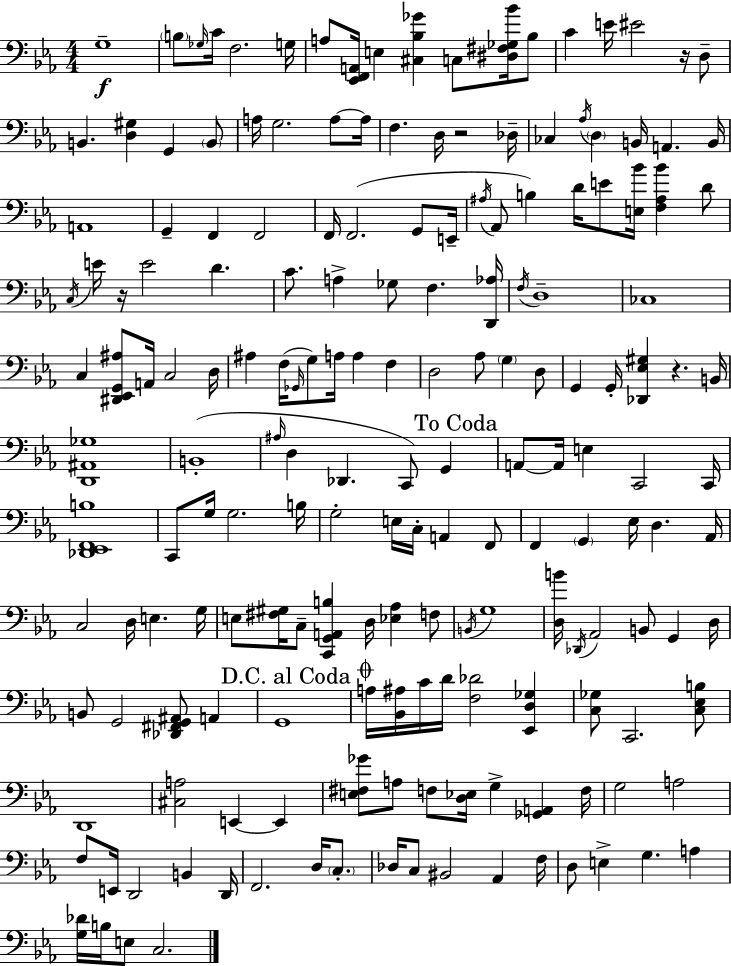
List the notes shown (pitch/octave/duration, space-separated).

G3/w B3/e {Gb3/s} C4/s F3/h. G3/s A3/e [Eb2,F2,A2]/s E3/q [C#3,Bb3,Gb4]/q C3/e [D#3,F#3,Gb3,Bb4]/s Bb3/e C4/q E4/s E#4/h R/s D3/e B2/q. [D3,G#3]/q G2/q B2/e A3/s G3/h. A3/e A3/s F3/q. D3/s R/h Db3/s Cb3/q {Ab3/s} D3/q B2/s A2/q. B2/s A2/w G2/q F2/q F2/h F2/s F2/h. G2/e E2/s {A#3/s} Ab2/e B3/q D4/s E4/e [E3,Bb4]/s [F3,A#3,Bb4]/q D4/e {C3/s} E4/s R/s E4/h D4/q. C4/e. A3/q Gb3/e F3/q. [D2,Ab3]/s {F3/s} D3/w Cb3/w C3/q [D#2,Eb2,G2,A#3]/e A2/s C3/h D3/s A#3/q F3/s {Gb2/s} G3/e A3/s A3/q F3/q D3/h Ab3/e G3/q D3/e G2/q G2/s [Db2,Eb3,G#3]/q R/q. B2/s [D2,A#2,Gb3]/w B2/w {A#3/s} D3/q Db2/q. C2/e G2/q A2/e A2/s E3/q C2/h C2/s [Db2,Eb2,F2,B3]/w C2/e G3/s G3/h. B3/s G3/h E3/s C3/s A2/q F2/e F2/q G2/q Eb3/s D3/q. Ab2/s C3/h D3/s E3/q. G3/s E3/e [F#3,G#3]/s C3/e [C2,G2,A2,B3]/q D3/s [Eb3,Ab3]/q F3/e {B2/s} G3/w [D3,B4]/s {Db2/s} Ab2/h B2/e G2/q D3/s B2/e G2/h [Db2,F#2,G2,A#2]/e A2/q G2/w A3/s [Bb2,A#3]/s C4/s D4/s [F3,Db4]/h [Eb2,D3,Gb3]/q [C3,Gb3]/e C2/h. [C3,Eb3,B3]/e D2/w [C#3,A3]/h E2/q E2/q [E3,F#3,Gb4]/e A3/e F3/e [D3,Eb3]/s G3/q [Gb2,A2]/q F3/s G3/h A3/h F3/e E2/s D2/h B2/q D2/s F2/h. D3/s C3/e. Db3/s C3/e B#2/h Ab2/q F3/s D3/e E3/q G3/q. A3/q [G3,Db4]/s B3/s E3/e C3/h.